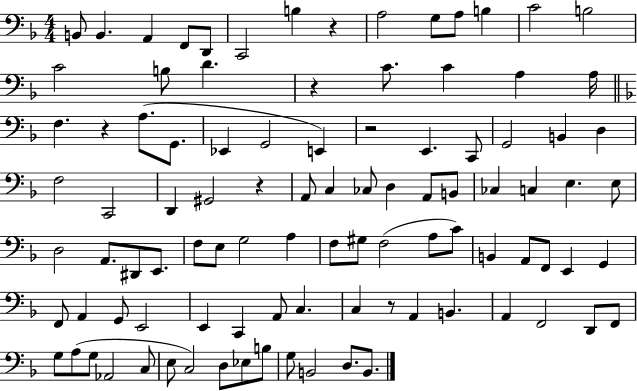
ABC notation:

X:1
T:
M:4/4
L:1/8
K:F clef=bass
=B,, =B,,3 A,,2 F,, D,, | C,,4 =B,2 z2 | A,4 G, A, =B,2 | C4 =B,4 |
C4 =B, D3 | z2 C3/2 C2 A,2 A,/2 ||
K:Dm clef=bass
F,3 z2 (A,3/2 G,,3/2 | _E,,2 G,,4 =E,,2) | z4 E,,3 C,, | G,,4 =B,,2 D,2 |
F,4 C,,4 | D,,2 ^G,,4 z2 | A,, C,2 _C, D,2 A,, =B,, | _C,2 =C,2 E,3 E, |
D,4 A,,3/2 ^D,, E,,3/2 | F, E, G,4 A,2 | F, ^G, (F,4 A, C) | =B,,2 A,, F,, E,,2 G,,2 |
F,, A,,2 G,, E,,4 | E,,2 C,,2 A,, C,3 | C,2 z A,,2 =B,,3 | A,,2 F,,4 D,, F,, |
G, (A, G, _A,,4 C, | E, C,4) D, _E, =B, | G, =B,,4 D,3/2 =B,,3/2 |]